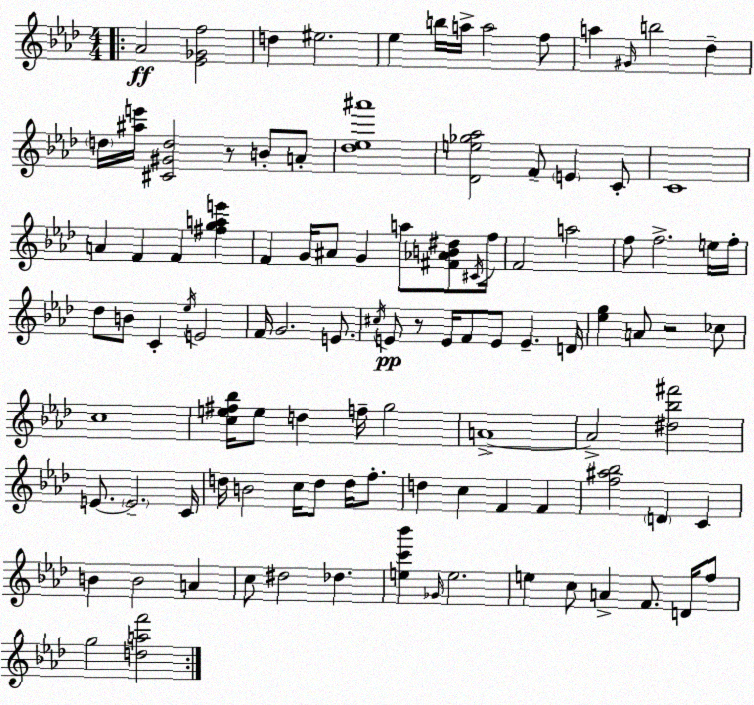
X:1
T:
M:4/4
L:1/8
K:Ab
|: !ff!A4 [E_Gf]4 | =d2 ^e6 | e2 =b/2 !accent!=a/2 =a4 f | =a2 {^G/2} =b4 !tenuto!d2 |
=d/2 [^a=e']/2 [^C^G=d]4 z .=B .=A | [de^a']8 | [D=e_ga]4 !tenuto!F =E2 .C | C8 |
=A2 F2 F2 [^fg=a=e']2 | F2 G/2 ^A G2 =a [^F_A=B^d] {/^C/2} =f/2 | F4 =a4 | f !accent!f6 =e/2 .f/2 |
d =B .C2 {/e/2} =E4 | F/2 G6 =E3/2 | {/^c/2} !pp!=E z =E/2 F =E !tenuto!=E3 =D/2 | [eg]2 =A z4 _c |
c8 | [c=e^fb]/2 =e =d2 !tenuto!=f/2 g4 | !accent!=A8- | !accent!=A4 [^db^f']4 |
=E3/2- !tenuto!=E6 C/2 | =d/2 =B4 c/2 =d =d/2 .f3/2 | =d2 c2 F2 F2 | [f^ab]4 =D2 C2 |
=B2 =B4 =A2 | c ^d4 _d3 | [=ec'b']2 {_G/2} =e6 | =e2 c !accent!=A2 F3/2 =D/2 f |
g4 [=d=af']4 :|